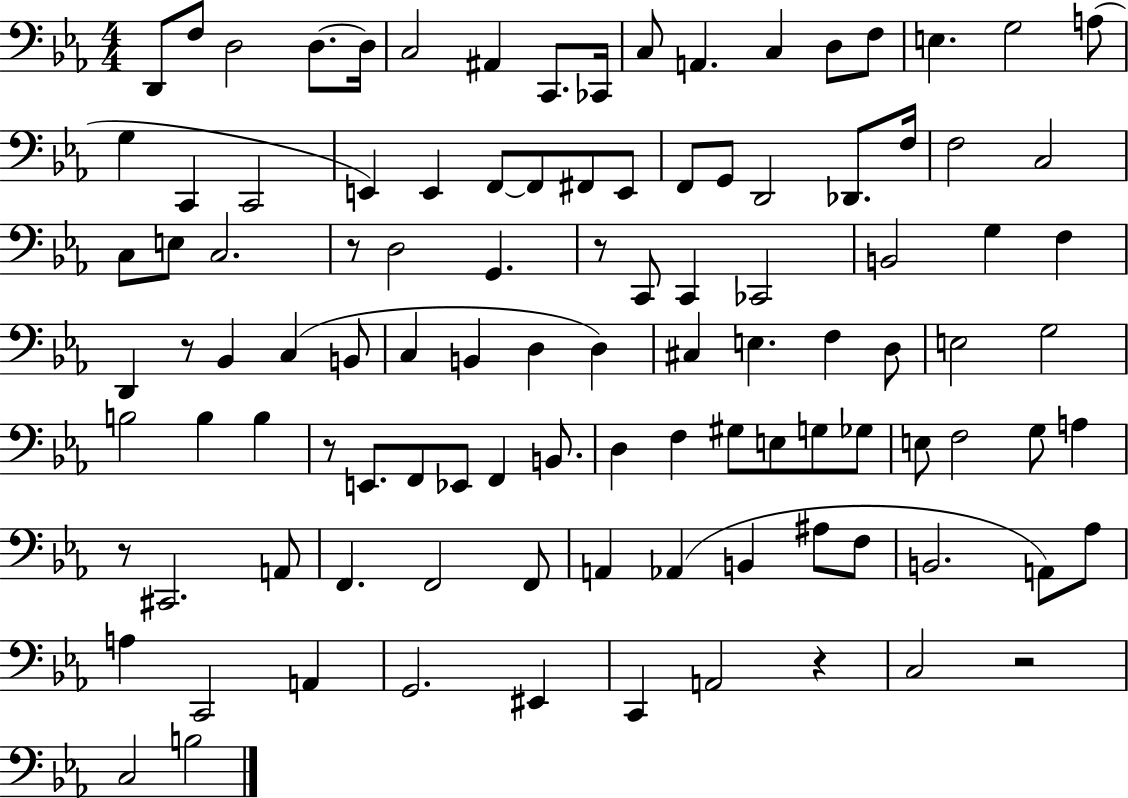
X:1
T:
M:4/4
L:1/8
K:Eb clef=bass
D,, F, D,4 D,3/2- D,/2 | C,4 ^A,,2 C,,3/2 _C,,/2 | C, =A,,3 C,2 D, F, | =E,3 G,4 (=A, |
G,2 C,,2 C,,4 | =E,,2) =E,,2 F,,- F,, ^F,, =E,, | F,, G,, D,,4 _D,,3/2 F,/2 | F,4 C,4 |
C, =E, C,6 | z D,4 G,,3 | z C,, C,,2 _C,,4 | =B,,4 G,2 F,2 |
D,,2 z B,,2 (C,2 =B,, | C,2 =B,,2 D,2 D,2) | ^C,2 =E,3 F,2 D, | =E,4 G,4 |
=B,4 =B,2 =B,2 | z =E,,3/2 F,, _E,, F,,2 =B,,3/2 | D,2 F,2 ^G, =E, =G, _G, | =E, F,4 G, =A,2 |
z ^C,,6 =A,, | F,,3 F,,4 F,, | =A,,2 (_A,,2 =B,,2 ^A, F, | =B,,6 =A,,) _A, |
=A,2 C,,4 =A,,2 | G,,6 ^E,,2 | C,,2 =A,,4 z2 | C,4 z4 |
C,4 =B,4 |]